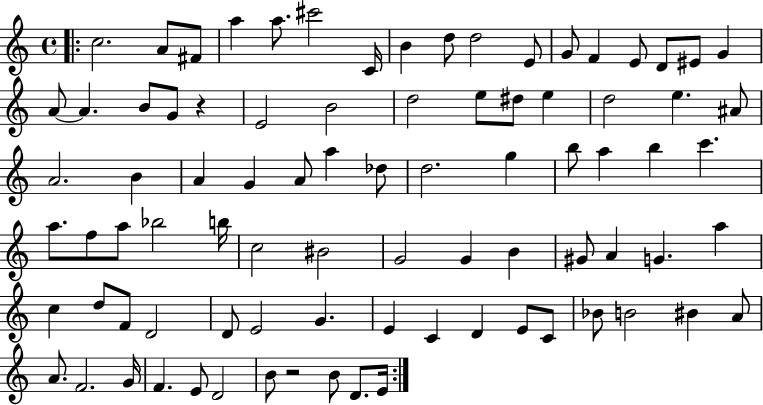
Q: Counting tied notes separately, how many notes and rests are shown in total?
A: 85